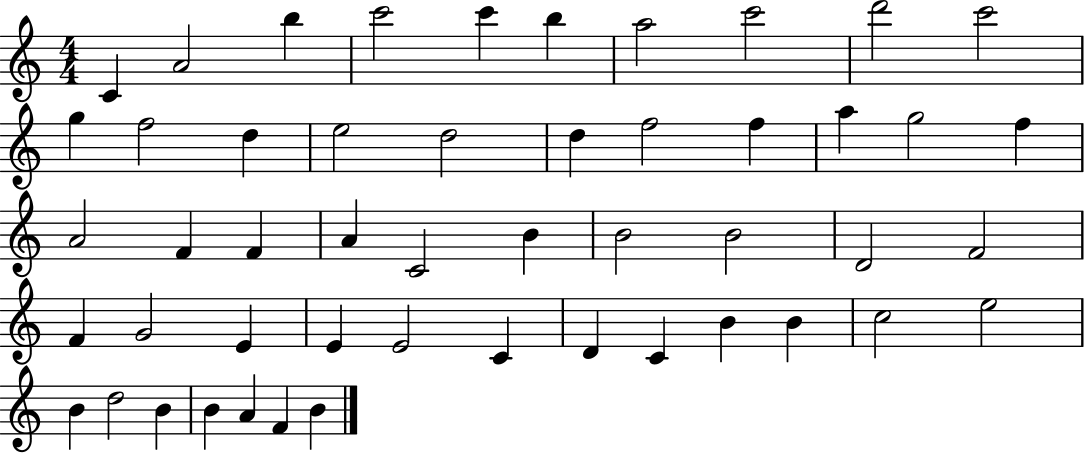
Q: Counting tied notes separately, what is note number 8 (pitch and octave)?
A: C6